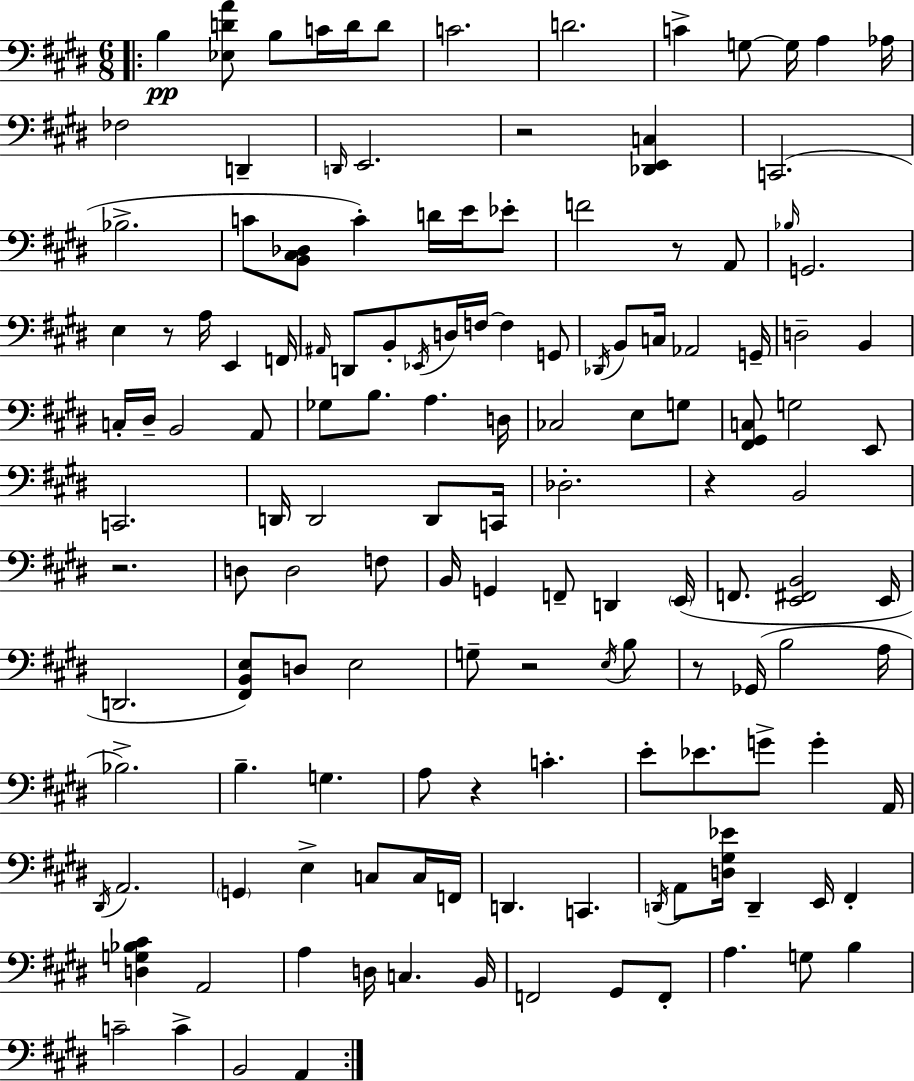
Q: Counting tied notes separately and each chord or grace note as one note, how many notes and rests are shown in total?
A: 140